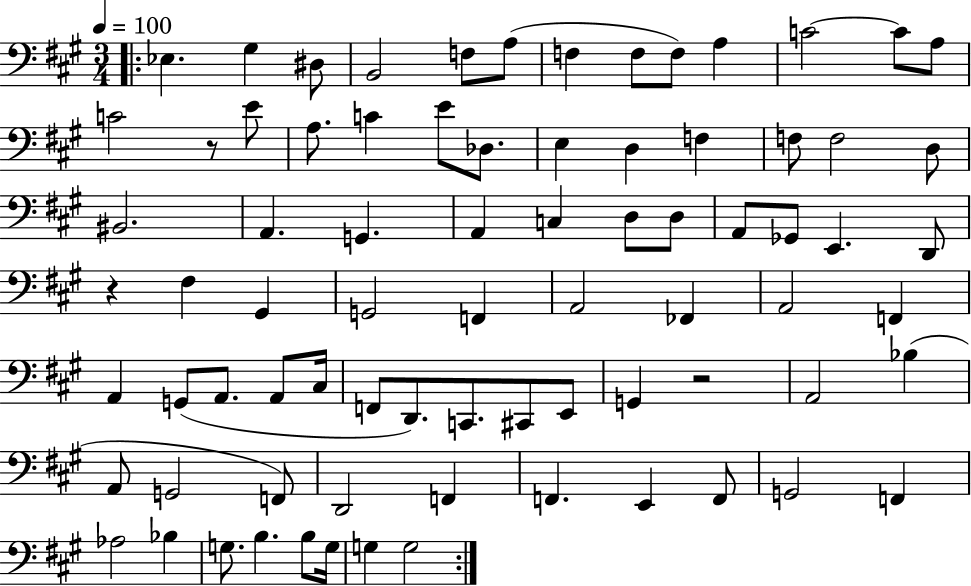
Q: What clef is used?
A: bass